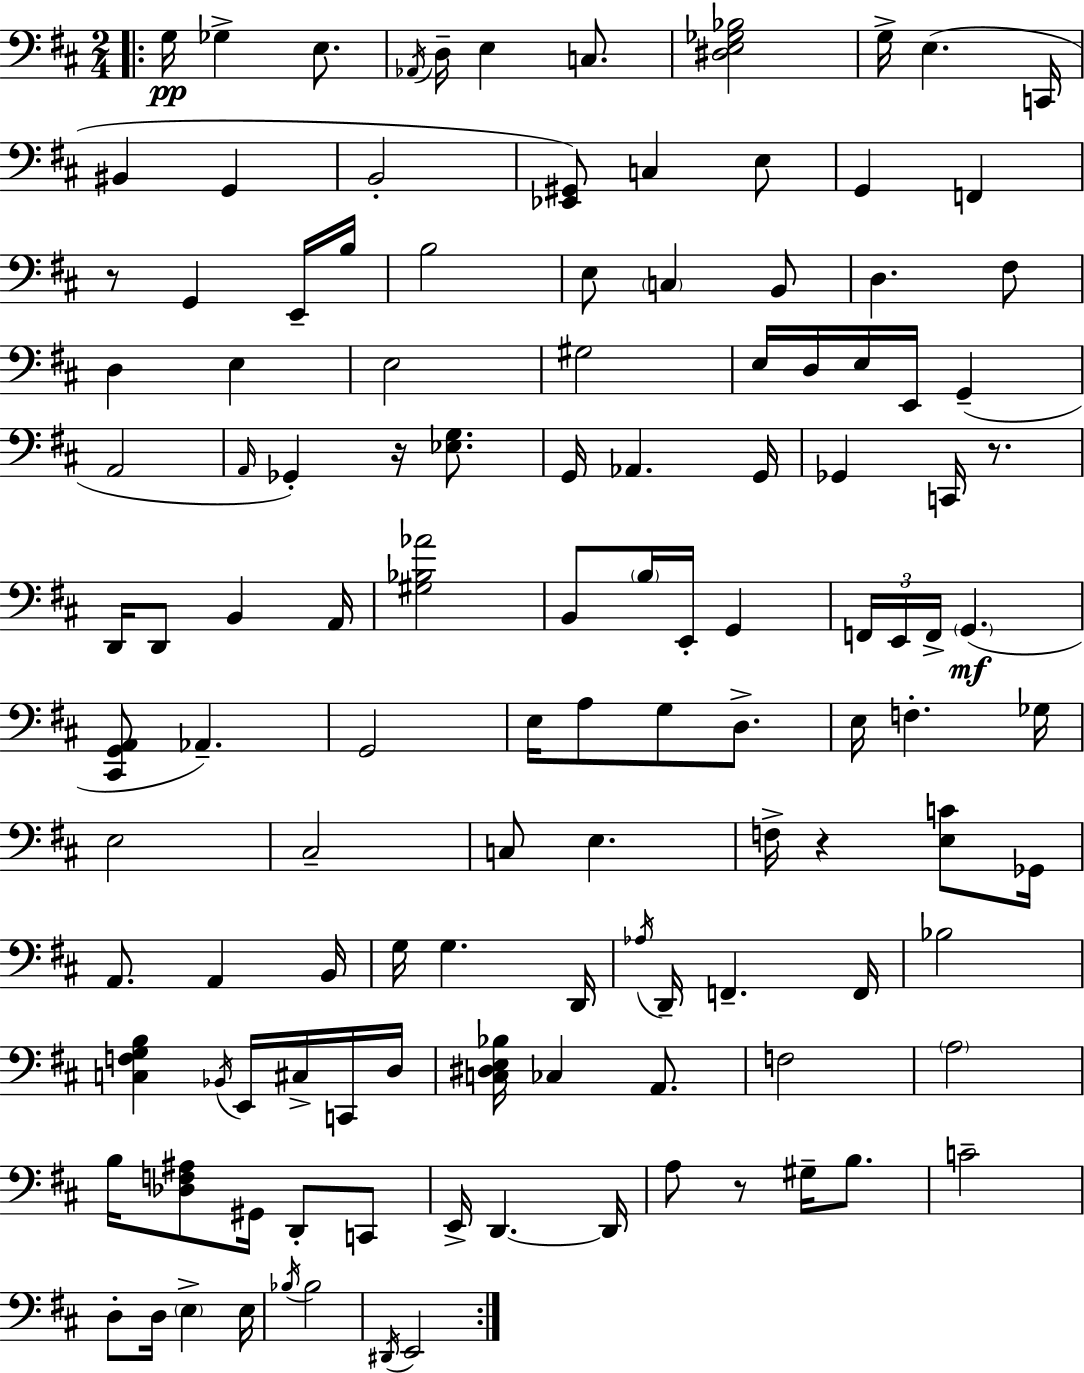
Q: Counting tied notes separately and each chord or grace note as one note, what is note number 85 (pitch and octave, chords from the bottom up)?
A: F2